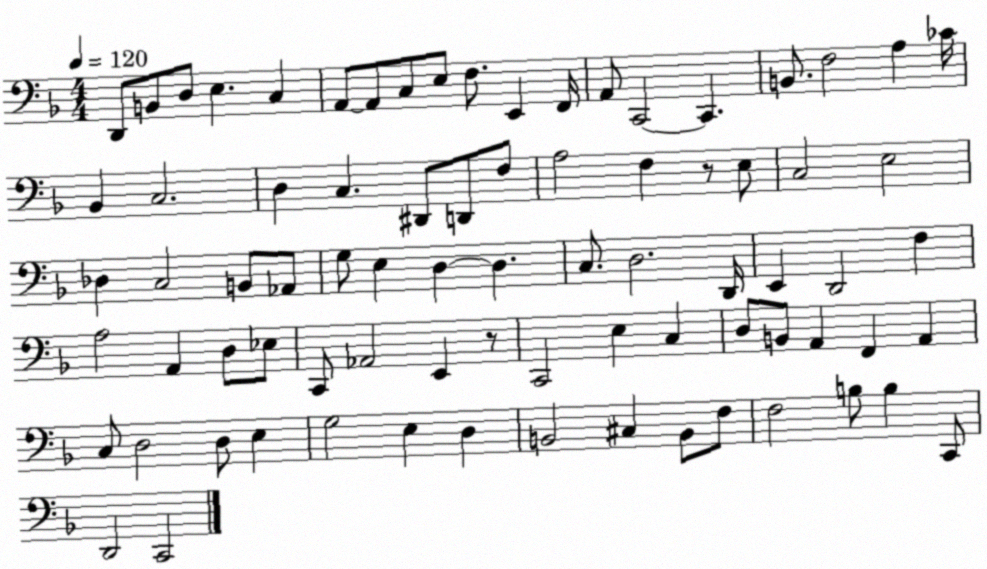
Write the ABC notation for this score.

X:1
T:
M:4/4
L:1/8
Q:1/4=120
K:F clef=bass
D,, =B,, D, E,3 C,2 | A,,- A,, C, E, F,3/2 E,,2 F,,/2 | A,, C,,4- C,,3 | =B,,3/2 F,4 A,2 _C/2 |
B,,2 C,6 | D,2 C,3 ^D,, =D,, F, | A,4 F,2 z E, | C,4 E,4 |
_D,2 C,4 =B,, _A,, | G, E,2 D,2- D,3 | C,3/2 D,6 D,,/2 | E,,2 D,,4 F,2 |
A,4 A,,2 D, _E, | C,, _A,,4 E,,2 z | C,,4 E,2 C,2 | D, =B,, A,,2 F,,2 A,,2 |
C, D,4 D, E,2 | G,4 E,2 D,2 | =B,,4 ^C,2 =B,, F, | F,4 =B, =B,2 C,, |
D,,4 C,,4 |]